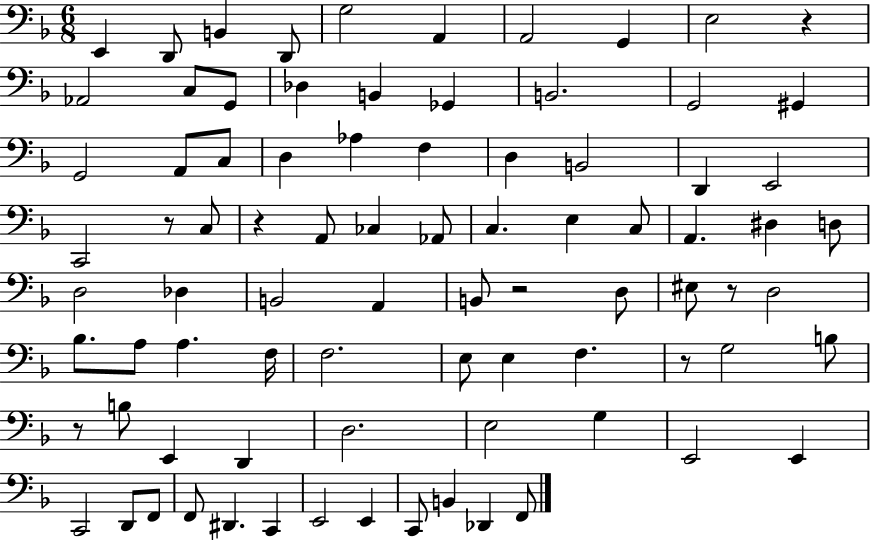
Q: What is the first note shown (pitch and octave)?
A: E2